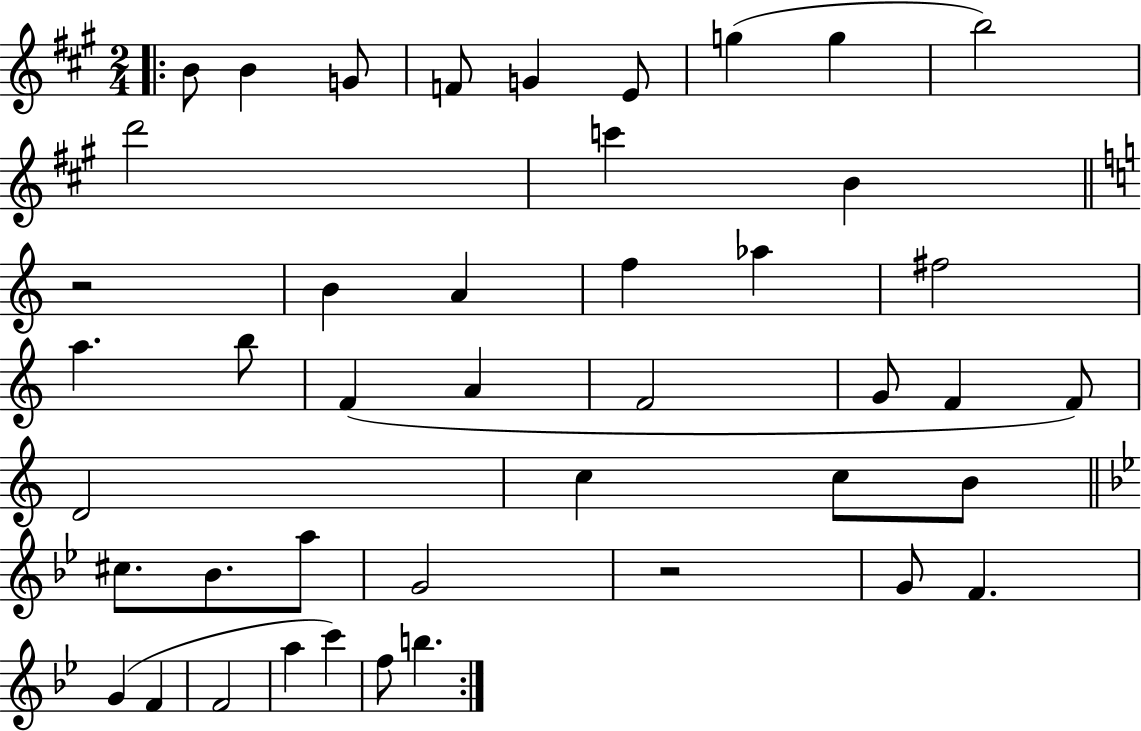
X:1
T:
M:2/4
L:1/8
K:A
|: B B2 =G | =F =G2 E | (=g2 =g2 | b4) |
d'4 | =c'2 B2 ||
K:C
z4 | B2 A2 | f2 _a2 | ^f4 |
a3 b | (F2 A2 | F4 | G F2 F) |
D4 | c2 c B ||
K:Gm
^c3/2 B3/2 a | G4 | z4 | G F3 |
(G2 F2 | F4 | a2 c'2) | f =b3 :|